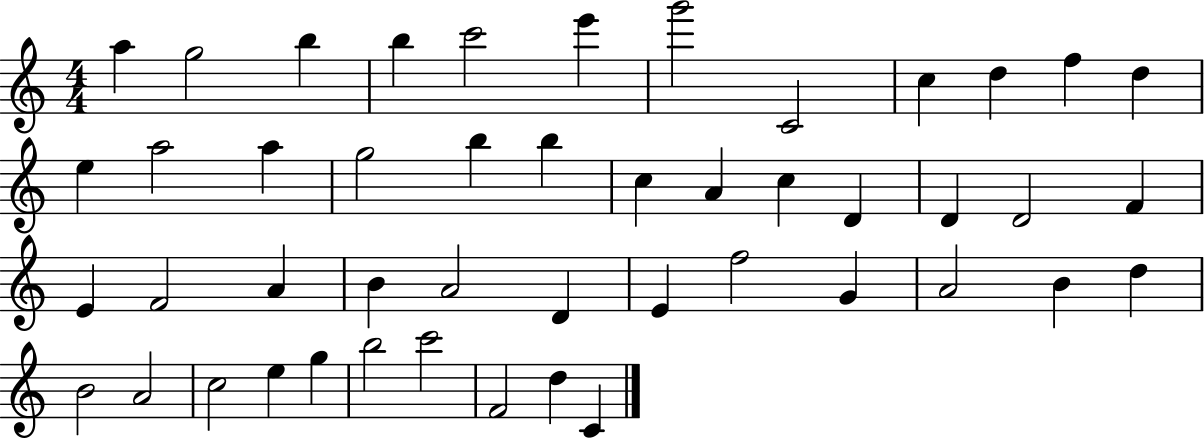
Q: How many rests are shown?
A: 0